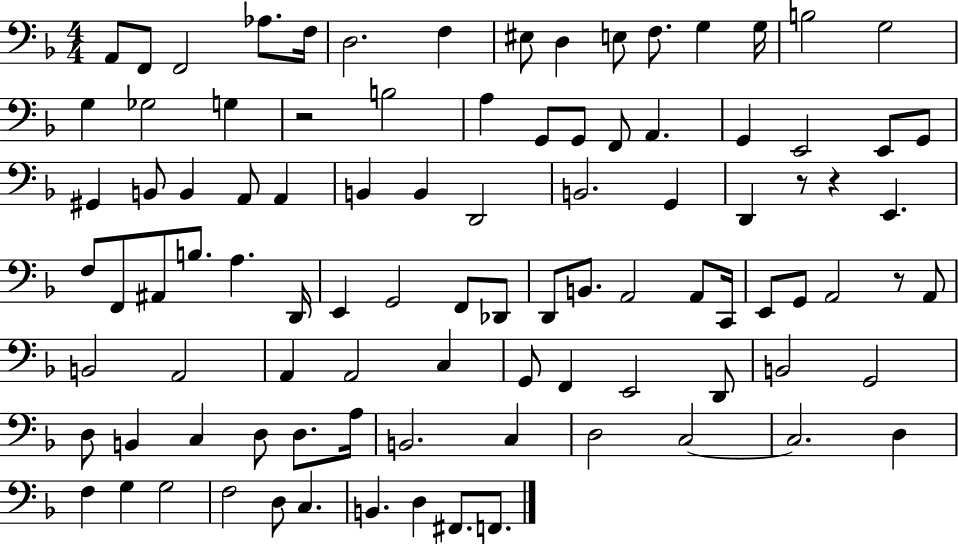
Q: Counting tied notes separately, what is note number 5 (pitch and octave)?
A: F3